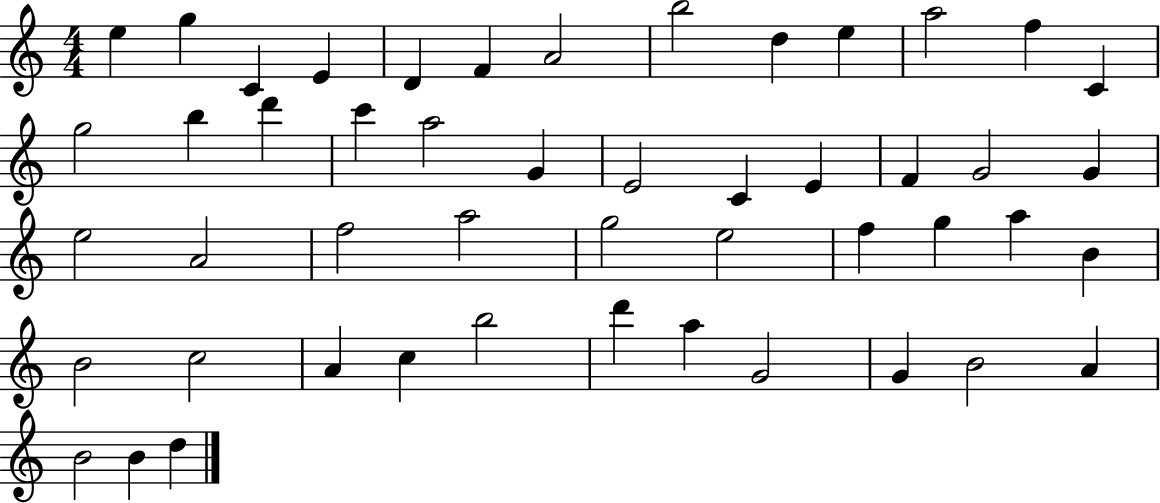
{
  \clef treble
  \numericTimeSignature
  \time 4/4
  \key c \major
  e''4 g''4 c'4 e'4 | d'4 f'4 a'2 | b''2 d''4 e''4 | a''2 f''4 c'4 | \break g''2 b''4 d'''4 | c'''4 a''2 g'4 | e'2 c'4 e'4 | f'4 g'2 g'4 | \break e''2 a'2 | f''2 a''2 | g''2 e''2 | f''4 g''4 a''4 b'4 | \break b'2 c''2 | a'4 c''4 b''2 | d'''4 a''4 g'2 | g'4 b'2 a'4 | \break b'2 b'4 d''4 | \bar "|."
}